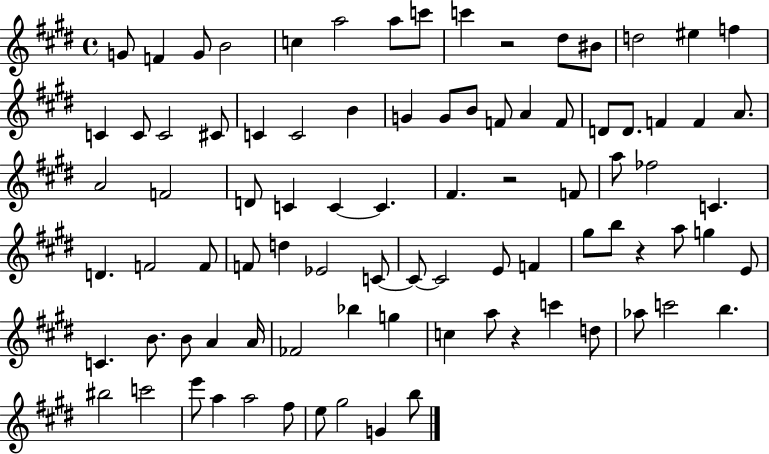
G4/e F4/q G4/e B4/h C5/q A5/h A5/e C6/e C6/q R/h D#5/e B#4/e D5/h E#5/q F5/q C4/q C4/e C4/h C#4/e C4/q C4/h B4/q G4/q G4/e B4/e F4/e A4/q F4/e D4/e D4/e. F4/q F4/q A4/e. A4/h F4/h D4/e C4/q C4/q C4/q. F#4/q. R/h F4/e A5/e Fb5/h C4/q. D4/q. F4/h F4/e F4/e D5/q Eb4/h C4/e C4/e C4/h E4/e F4/q G#5/e B5/e R/q A5/e G5/q E4/e C4/q. B4/e. B4/e A4/q A4/s Fb4/h Bb5/q G5/q C5/q A5/e R/q C6/q D5/e Ab5/e C6/h B5/q. B#5/h C6/h E6/e A5/q A5/h F#5/e E5/e G#5/h G4/q B5/e